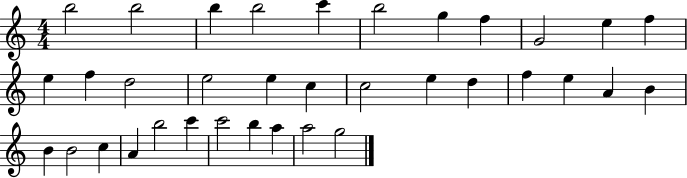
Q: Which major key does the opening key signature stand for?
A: C major